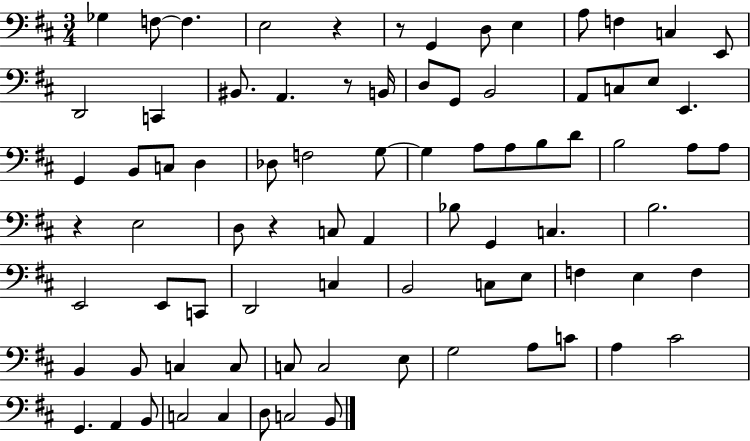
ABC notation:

X:1
T:
M:3/4
L:1/8
K:D clef=bass
_G,2 =F,- =F,3 | E,4 z2 | z G,,2 D, E,2 | A, =F,2 =C,2 E,, |
D,,4 =C,,2 | ^B,,3/2 A,,3 z =B,,/2 | D, G,, B,,4 | A,, =C, E, E,,3 |
G,,2 B,, =C, D,2 | _D, =F,4 G,- | G,2 A, A, B, D | B,4 A, A, |
z2 E,4 | D, z2 =C, A,,2 | _B, G,,2 =C,3 | B,6 |
E,,4 E,, =C,, | D,,4 =C,2 | B,,4 =C, E, | =F,2 E,2 =F,2 |
B,,2 B,, =C,2 =C, | =C, =C,4 E, | G,4 A, =C | A,2 C4 |
G,,3 A,,2 B,, | =C,4 =C,2 | D, =C,4 B,, |]